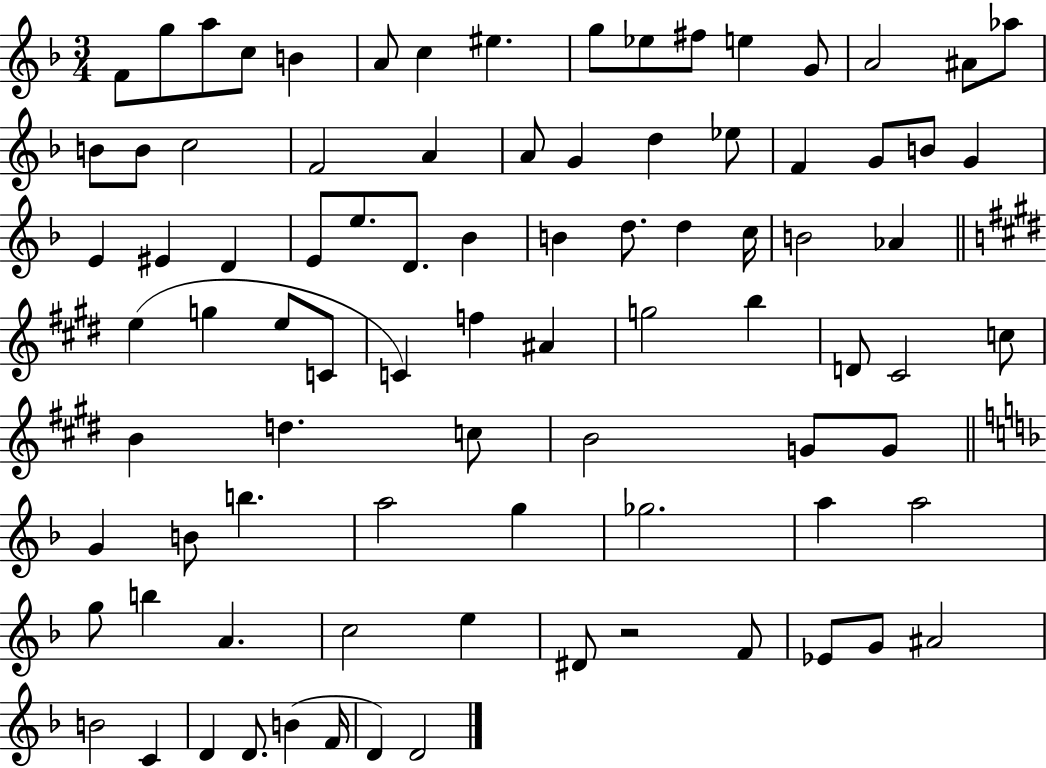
F4/e G5/e A5/e C5/e B4/q A4/e C5/q E#5/q. G5/e Eb5/e F#5/e E5/q G4/e A4/h A#4/e Ab5/e B4/e B4/e C5/h F4/h A4/q A4/e G4/q D5/q Eb5/e F4/q G4/e B4/e G4/q E4/q E#4/q D4/q E4/e E5/e. D4/e. Bb4/q B4/q D5/e. D5/q C5/s B4/h Ab4/q E5/q G5/q E5/e C4/e C4/q F5/q A#4/q G5/h B5/q D4/e C#4/h C5/e B4/q D5/q. C5/e B4/h G4/e G4/e G4/q B4/e B5/q. A5/h G5/q Gb5/h. A5/q A5/h G5/e B5/q A4/q. C5/h E5/q D#4/e R/h F4/e Eb4/e G4/e A#4/h B4/h C4/q D4/q D4/e. B4/q F4/s D4/q D4/h